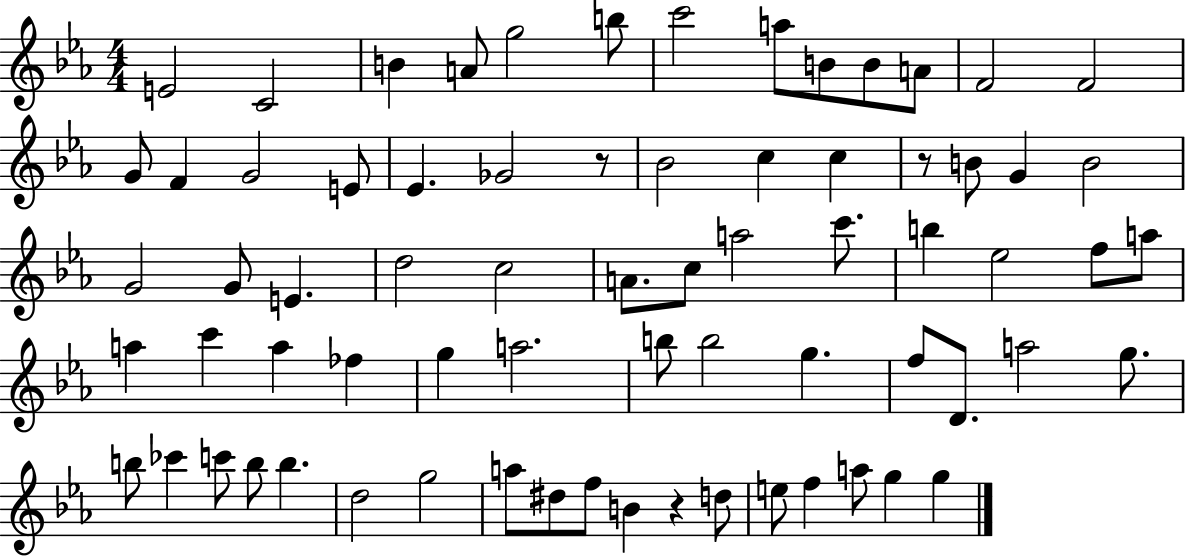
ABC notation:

X:1
T:
M:4/4
L:1/8
K:Eb
=E4 C4 | =B2 =A g4 =b | c'4 =a =B =B =A | F4 F4 |
G F2 G4 =E | E3 _G4 z | B4 c2 c2 | z =B G2 =B4 |
G4 G =E3 | d4 c4 | =A3/2 c =a4 c'3/2 | =b2 e4 f =a |
=a2 c'2 =a2 _f2 | g2 =a6 | =b =b4 g3 | f D3/2 =a4 g3/2 |
=b _c'2 =c' =b =b3 | d4 g4 | =a ^d f =B2 z2 =d | =e f2 =a g2 g2 |]